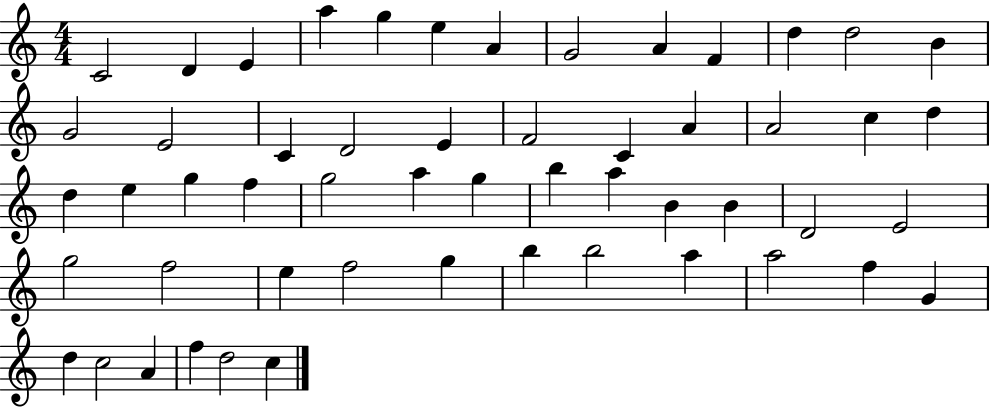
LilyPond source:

{
  \clef treble
  \numericTimeSignature
  \time 4/4
  \key c \major
  c'2 d'4 e'4 | a''4 g''4 e''4 a'4 | g'2 a'4 f'4 | d''4 d''2 b'4 | \break g'2 e'2 | c'4 d'2 e'4 | f'2 c'4 a'4 | a'2 c''4 d''4 | \break d''4 e''4 g''4 f''4 | g''2 a''4 g''4 | b''4 a''4 b'4 b'4 | d'2 e'2 | \break g''2 f''2 | e''4 f''2 g''4 | b''4 b''2 a''4 | a''2 f''4 g'4 | \break d''4 c''2 a'4 | f''4 d''2 c''4 | \bar "|."
}